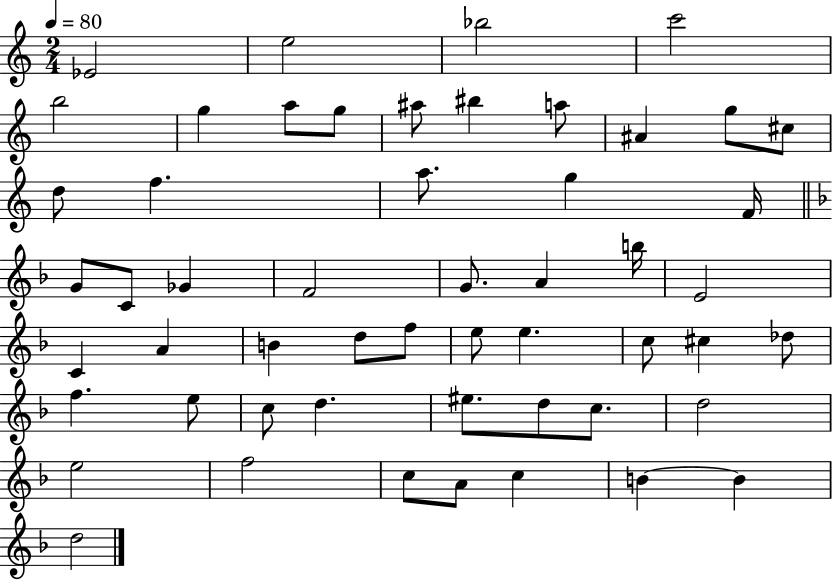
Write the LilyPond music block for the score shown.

{
  \clef treble
  \numericTimeSignature
  \time 2/4
  \key c \major
  \tempo 4 = 80
  ees'2 | e''2 | bes''2 | c'''2 | \break b''2 | g''4 a''8 g''8 | ais''8 bis''4 a''8 | ais'4 g''8 cis''8 | \break d''8 f''4. | a''8. g''4 f'16 | \bar "||" \break \key d \minor g'8 c'8 ges'4 | f'2 | g'8. a'4 b''16 | e'2 | \break c'4 a'4 | b'4 d''8 f''8 | e''8 e''4. | c''8 cis''4 des''8 | \break f''4. e''8 | c''8 d''4. | eis''8. d''8 c''8. | d''2 | \break e''2 | f''2 | c''8 a'8 c''4 | b'4~ b'4 | \break d''2 | \bar "|."
}